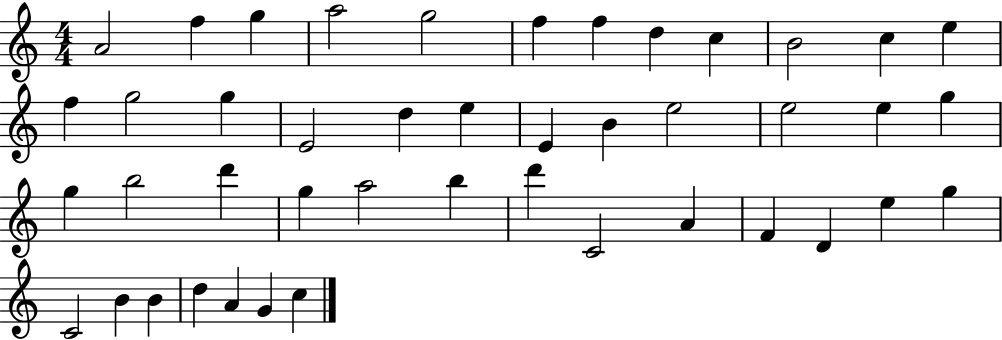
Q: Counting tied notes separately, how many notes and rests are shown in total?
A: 44